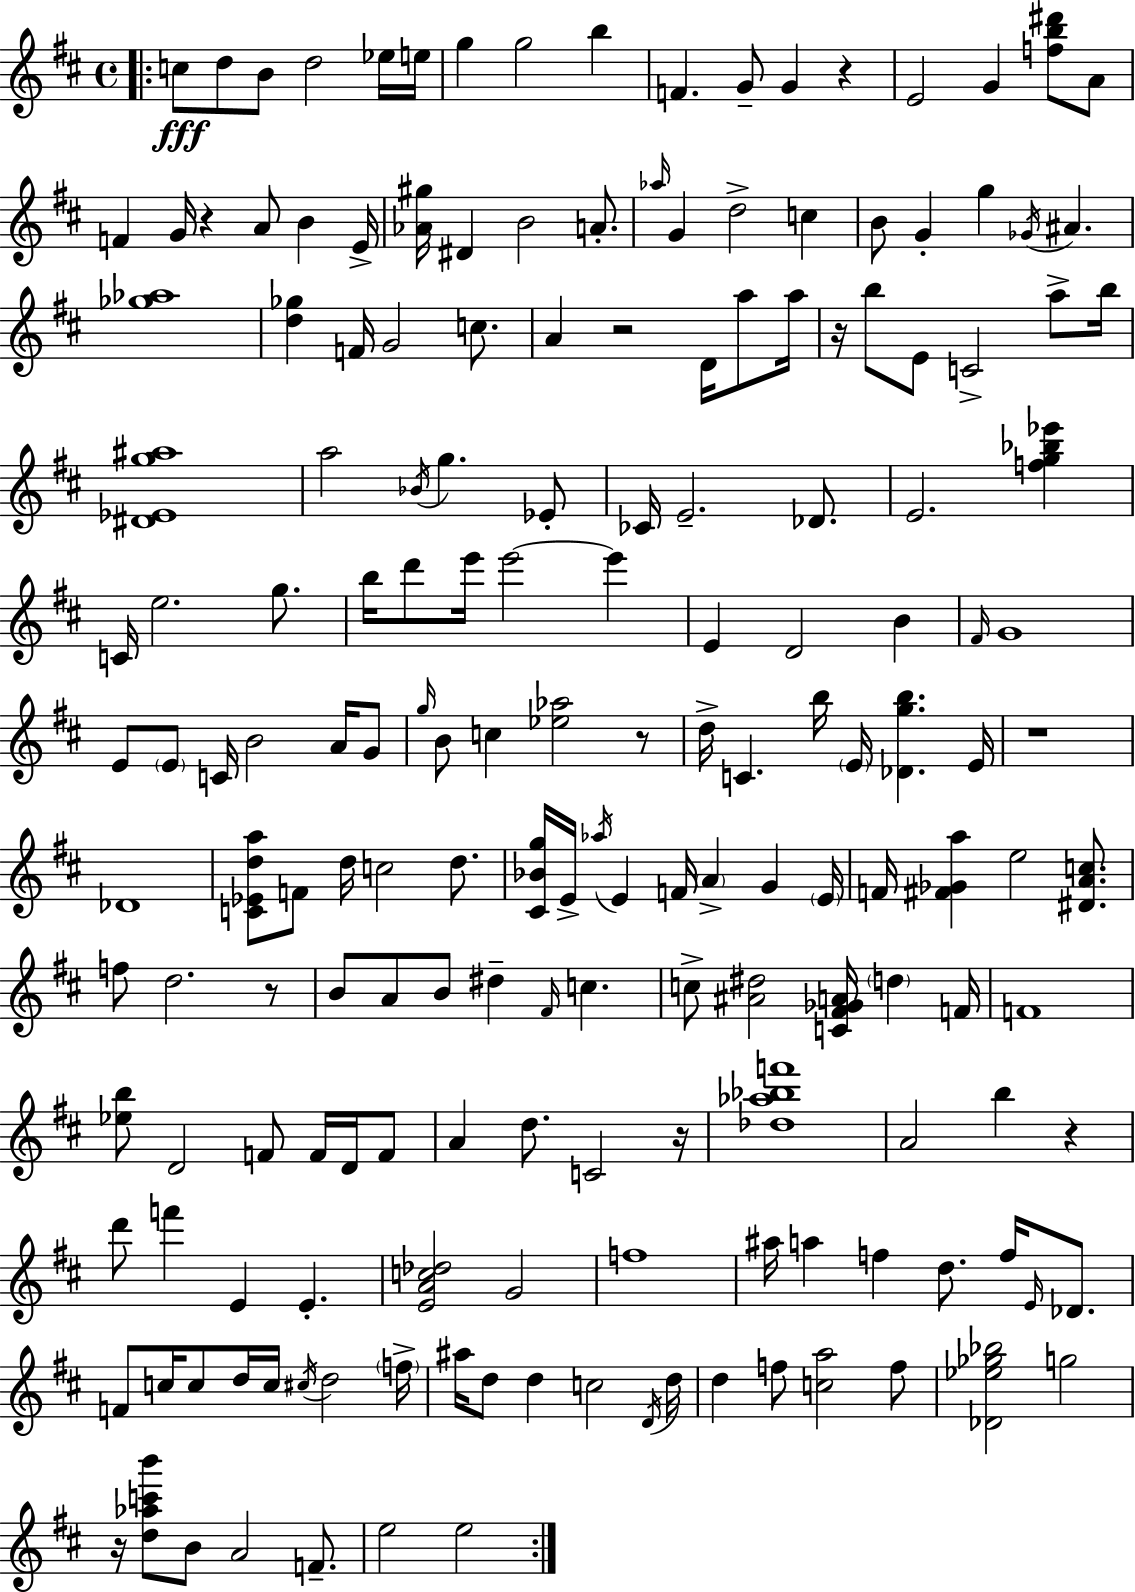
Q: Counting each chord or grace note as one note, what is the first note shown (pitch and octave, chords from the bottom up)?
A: C5